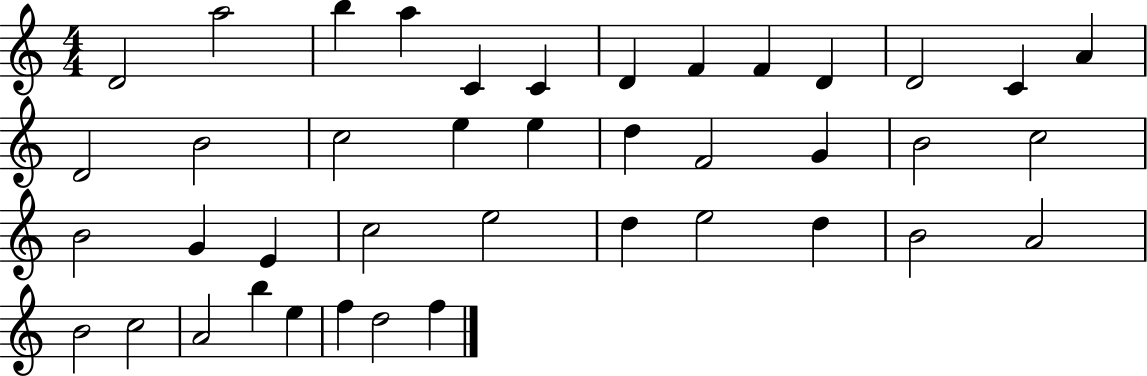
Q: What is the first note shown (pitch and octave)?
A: D4